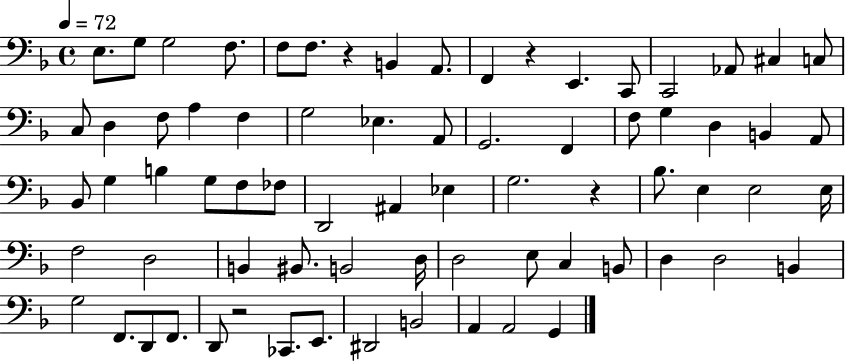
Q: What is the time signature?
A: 4/4